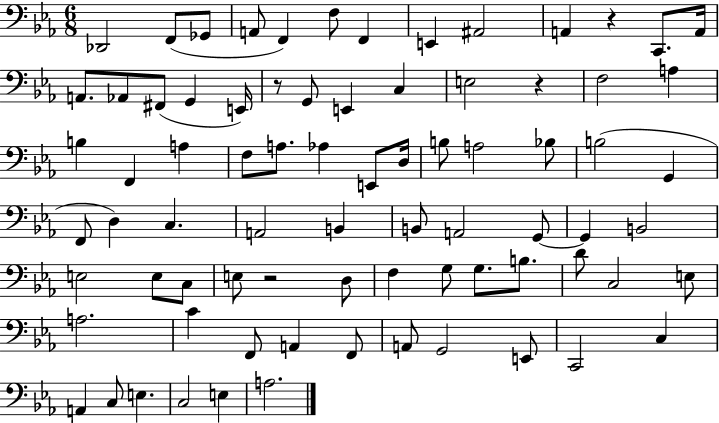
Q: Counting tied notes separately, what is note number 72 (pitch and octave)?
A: C3